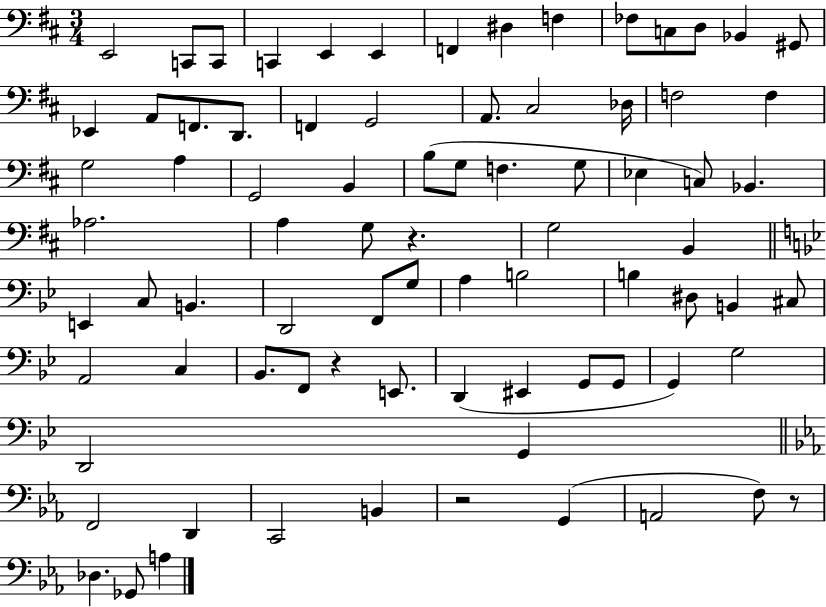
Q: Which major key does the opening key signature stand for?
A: D major